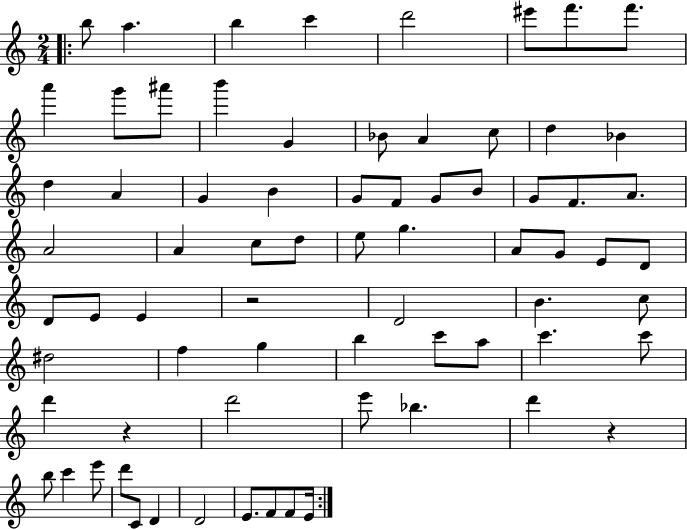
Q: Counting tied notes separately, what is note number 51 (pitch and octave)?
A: A5